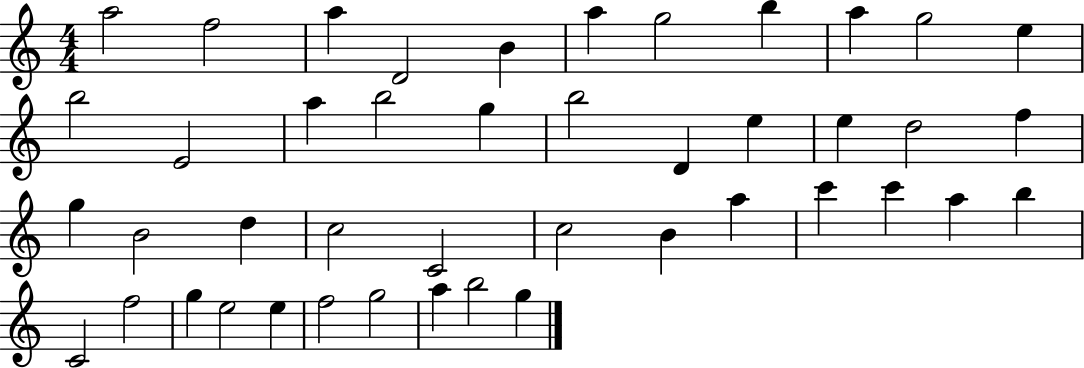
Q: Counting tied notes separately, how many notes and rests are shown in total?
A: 44